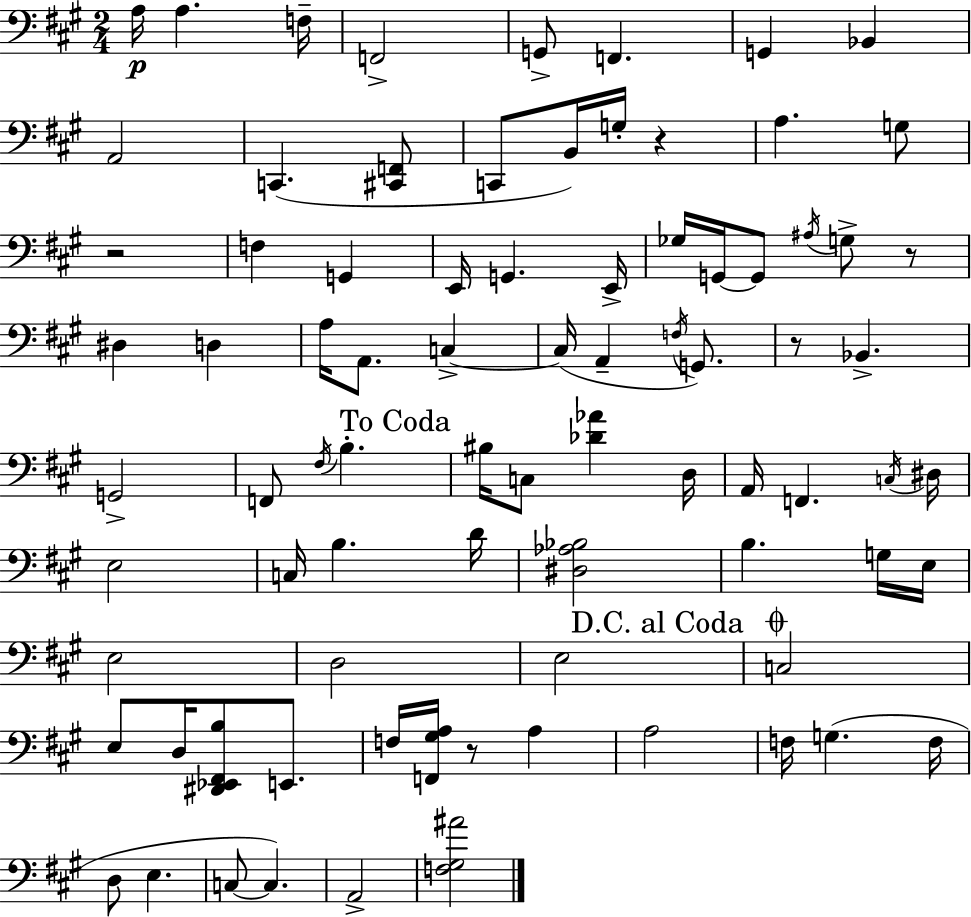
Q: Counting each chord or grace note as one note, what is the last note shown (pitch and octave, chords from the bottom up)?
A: [F3,G#3,A#4]